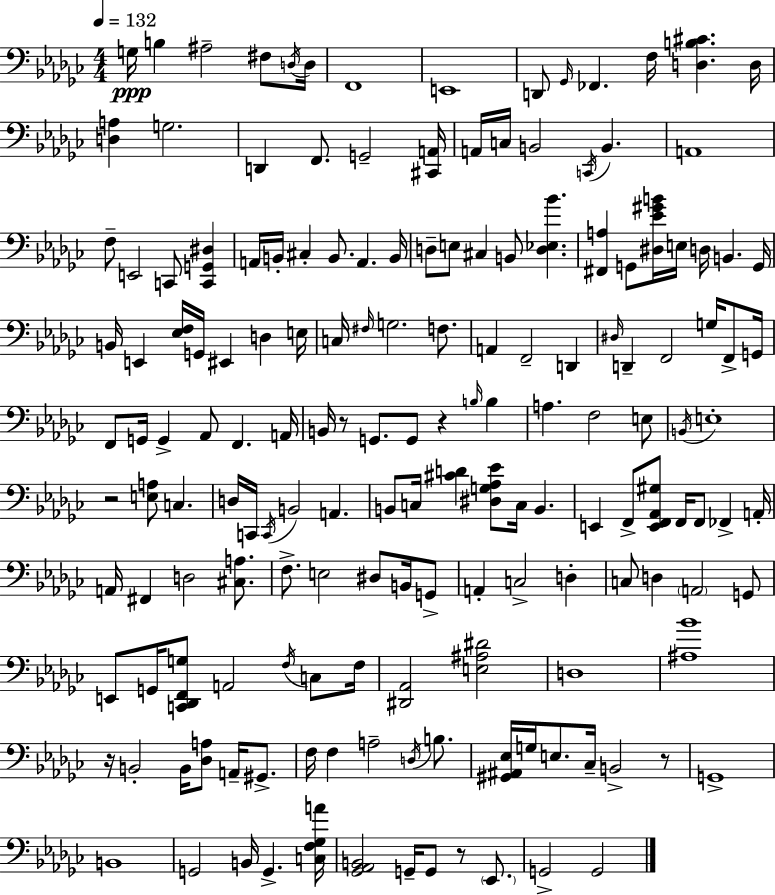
G3/s B3/q A#3/h F#3/e {D3/s} D3/s F2/w E2/w D2/e {Gb2/s} Fb2/q. F3/s [D3,B3,C#4]/q. D3/s [D3,A3]/q G3/h. D2/q F2/e. G2/h [C#2,A2]/s A2/s C3/s B2/h {C2/s} B2/q. A2/w F3/e E2/h C2/e [C2,G2,D#3]/q A2/s B2/s C#3/q B2/e. A2/q. B2/s D3/e E3/e C#3/q B2/e [D3,Eb3,Bb4]/q. [F#2,A3]/q G2/e [D#3,Eb4,G#4,B4]/s E3/s D3/s B2/q. G2/s B2/s E2/q [Eb3,F3]/s G2/s E#2/q D3/q E3/s C3/s {F#3/s} G3/h. F3/e. A2/q F2/h D2/q {D#3/s} D2/q F2/h G3/s F2/e G2/s F2/e G2/s G2/q Ab2/e F2/q. A2/s B2/s R/e G2/e. G2/e R/q {B3/s} B3/q A3/q. F3/h E3/e {B2/s} E3/w R/h [E3,A3]/e C3/q. D3/s C2/s {C2/s} B2/h A2/q. B2/e C3/s [C#4,D4]/q [D#3,G3,Ab3,Eb4]/e C3/s B2/q. E2/q F2/e [E2,F2,Ab2,G#3]/e F2/s F2/e Fb2/q A2/s A2/s F#2/q D3/h [C#3,A3]/e. F3/e. E3/h D#3/e B2/s G2/e A2/q C3/h D3/q C3/e D3/q A2/h G2/e E2/e G2/s [C2,Db2,F2,G3]/e A2/h {F3/s} C3/e F3/s [D#2,Ab2]/h [E3,A#3,D#4]/h D3/w [A#3,Bb4]/w R/s B2/h B2/s [Db3,A3]/e A2/s G#2/e. F3/s F3/q A3/h {D3/s} B3/e. [G#2,A#2,Eb3]/s G3/s E3/e. Cb3/s B2/h R/e G2/w B2/w G2/h B2/s G2/q. [C3,F3,Gb3,A4]/s [Gb2,Ab2,B2]/h G2/s G2/e R/e Eb2/e. G2/h G2/h